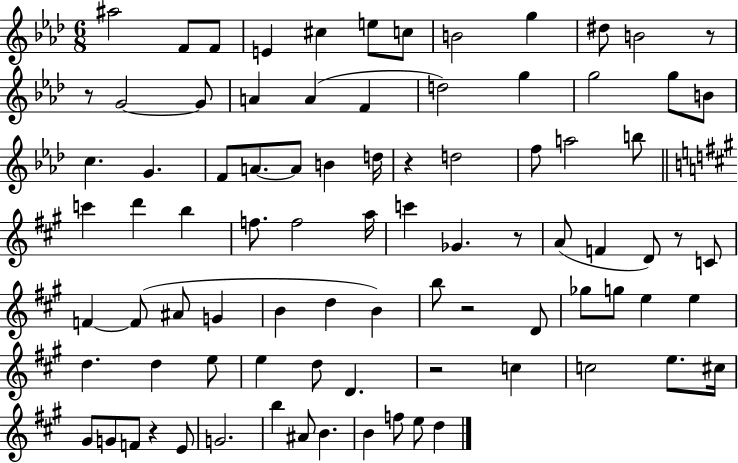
A#5/h F4/e F4/e E4/q C#5/q E5/e C5/e B4/h G5/q D#5/e B4/h R/e R/e G4/h G4/e A4/q A4/q F4/q D5/h G5/q G5/h G5/e B4/e C5/q. G4/q. F4/e A4/e. A4/e B4/q D5/s R/q D5/h F5/e A5/h B5/e C6/q D6/q B5/q F5/e. F5/h A5/s C6/q Gb4/q. R/e A4/e F4/q D4/e R/e C4/e F4/q F4/e A#4/e G4/q B4/q D5/q B4/q B5/e R/h D4/e Gb5/e G5/e E5/q E5/q D5/q. D5/q E5/e E5/q D5/e D4/q. R/h C5/q C5/h E5/e. C#5/s G#4/e G4/e F4/e R/q E4/e G4/h. B5/q A#4/e B4/q. B4/q F5/e E5/e D5/q